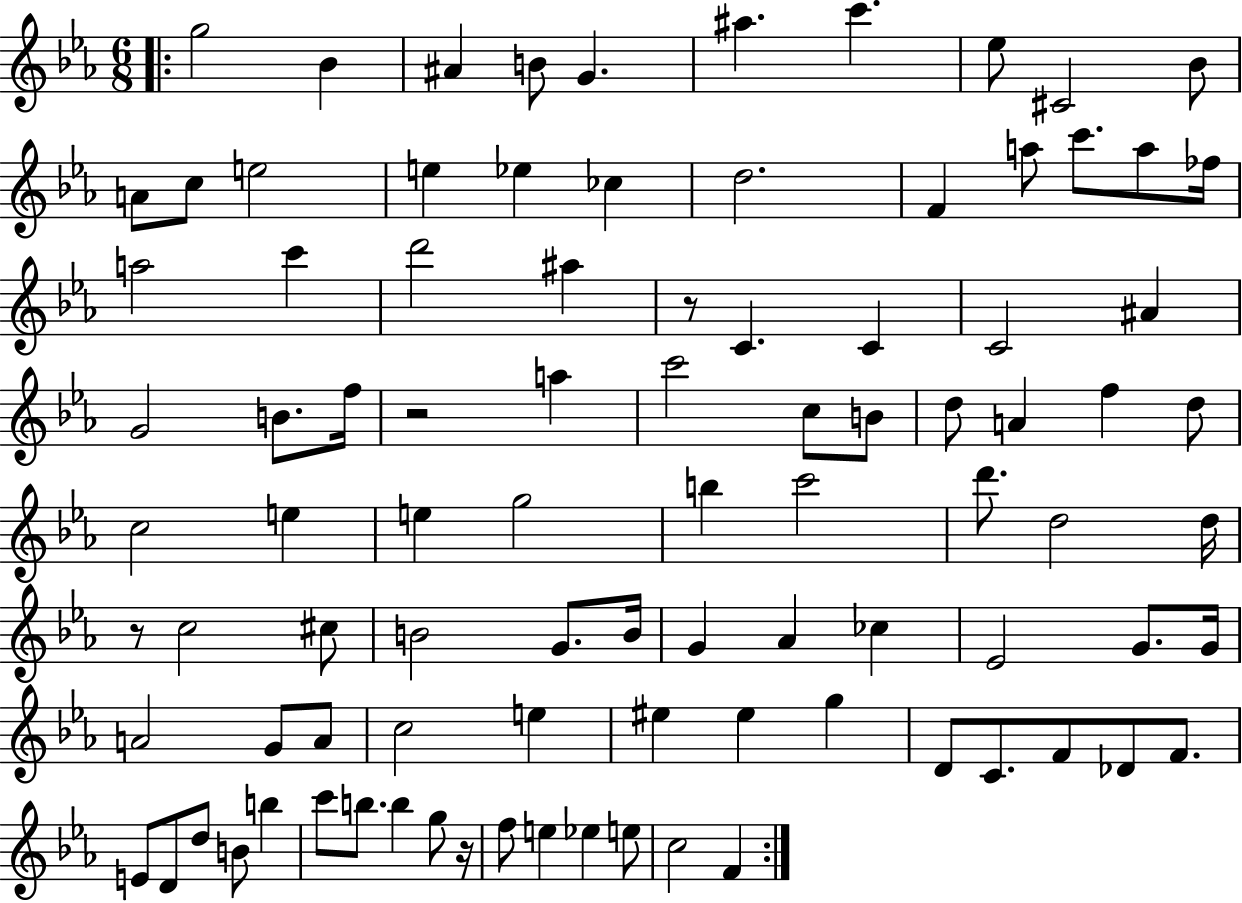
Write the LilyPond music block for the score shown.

{
  \clef treble
  \numericTimeSignature
  \time 6/8
  \key ees \major
  \repeat volta 2 { \bar ".|:" g''2 bes'4 | ais'4 b'8 g'4. | ais''4. c'''4. | ees''8 cis'2 bes'8 | \break a'8 c''8 e''2 | e''4 ees''4 ces''4 | d''2. | f'4 a''8 c'''8. a''8 fes''16 | \break a''2 c'''4 | d'''2 ais''4 | r8 c'4. c'4 | c'2 ais'4 | \break g'2 b'8. f''16 | r2 a''4 | c'''2 c''8 b'8 | d''8 a'4 f''4 d''8 | \break c''2 e''4 | e''4 g''2 | b''4 c'''2 | d'''8. d''2 d''16 | \break r8 c''2 cis''8 | b'2 g'8. b'16 | g'4 aes'4 ces''4 | ees'2 g'8. g'16 | \break a'2 g'8 a'8 | c''2 e''4 | eis''4 eis''4 g''4 | d'8 c'8. f'8 des'8 f'8. | \break e'8 d'8 d''8 b'8 b''4 | c'''8 b''8. b''4 g''8 r16 | f''8 e''4 ees''4 e''8 | c''2 f'4 | \break }
}